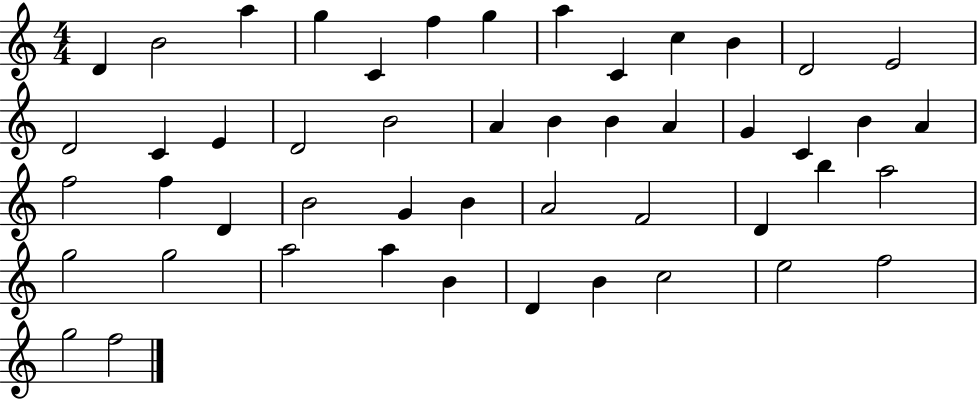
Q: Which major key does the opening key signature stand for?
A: C major